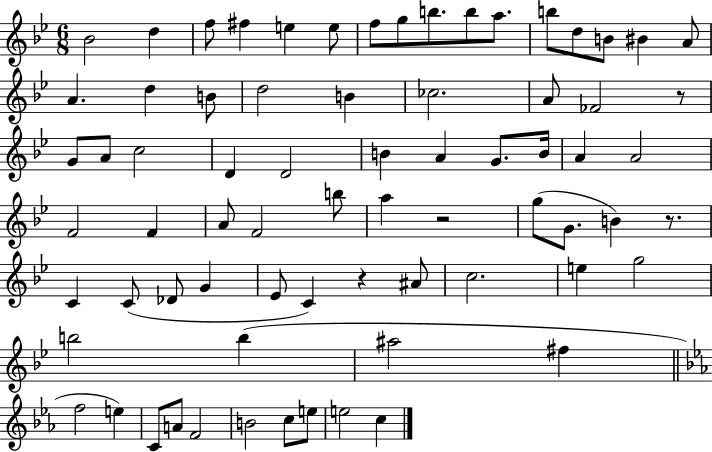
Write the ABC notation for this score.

X:1
T:
M:6/8
L:1/8
K:Bb
B4 d2 | f ^f2 =e2 =e | f g =b3/2 =b a3/2 | =b d =B ^B2 A |
A3 d2 =B | d4 =B2 | _c6 | A _F4 z |
G A c4 | D2 D4 | =B2 A2 G3/2 =B/2 | A2 A4 |
F4 F2 | A F4 =b | a2 z4 | (g G3/2 =B2) z3/2 |
C2 (C _D G2 | E C2) z2 ^A | c6 | =e2 g4 |
=b4 (=b2 | ^a4 ^f2 ||
K:Cm
f4 =e2) | C =A F4 | =B4 c =e | =e4 c2 |]